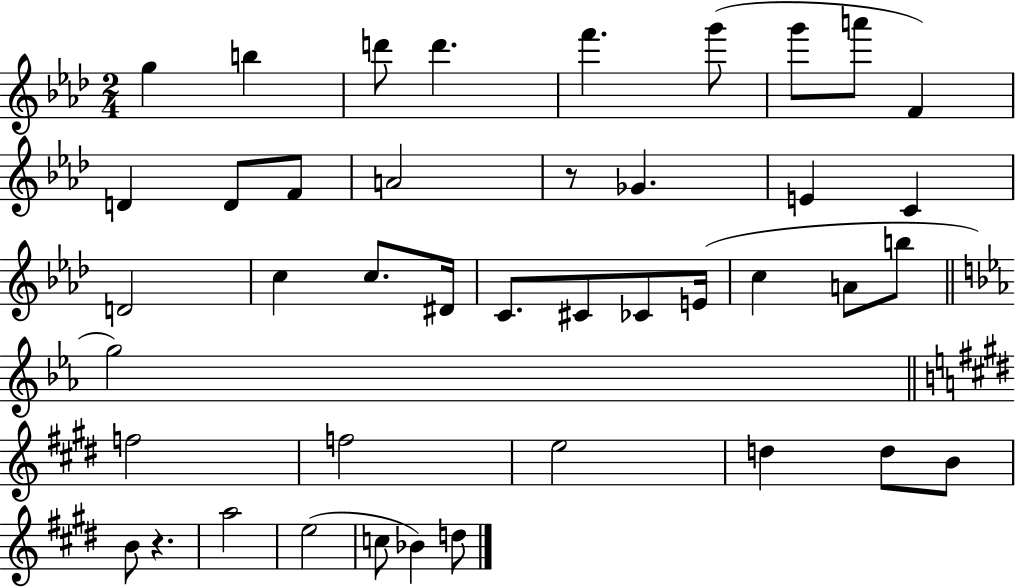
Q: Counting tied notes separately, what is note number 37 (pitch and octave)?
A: E5